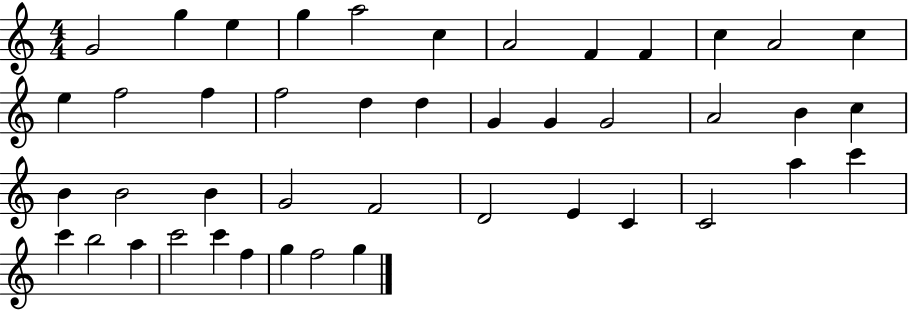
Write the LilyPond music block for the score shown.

{
  \clef treble
  \numericTimeSignature
  \time 4/4
  \key c \major
  g'2 g''4 e''4 | g''4 a''2 c''4 | a'2 f'4 f'4 | c''4 a'2 c''4 | \break e''4 f''2 f''4 | f''2 d''4 d''4 | g'4 g'4 g'2 | a'2 b'4 c''4 | \break b'4 b'2 b'4 | g'2 f'2 | d'2 e'4 c'4 | c'2 a''4 c'''4 | \break c'''4 b''2 a''4 | c'''2 c'''4 f''4 | g''4 f''2 g''4 | \bar "|."
}